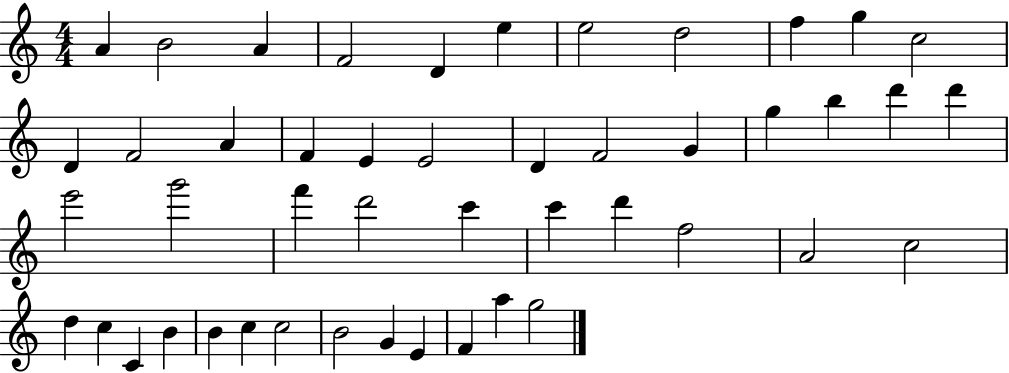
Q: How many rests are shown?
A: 0